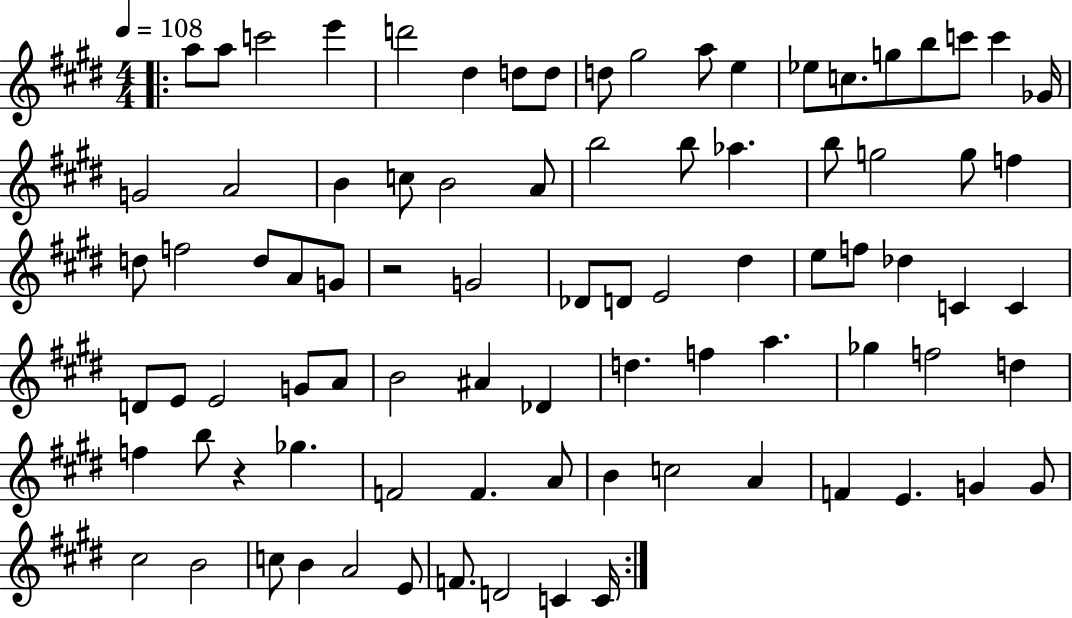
{
  \clef treble
  \numericTimeSignature
  \time 4/4
  \key e \major
  \tempo 4 = 108
  \repeat volta 2 { \bar ".|:" a''8 a''8 c'''2 e'''4 | d'''2 dis''4 d''8 d''8 | d''8 gis''2 a''8 e''4 | ees''8 c''8. g''8 b''8 c'''8 c'''4 ges'16 | \break g'2 a'2 | b'4 c''8 b'2 a'8 | b''2 b''8 aes''4. | b''8 g''2 g''8 f''4 | \break d''8 f''2 d''8 a'8 g'8 | r2 g'2 | des'8 d'8 e'2 dis''4 | e''8 f''8 des''4 c'4 c'4 | \break d'8 e'8 e'2 g'8 a'8 | b'2 ais'4 des'4 | d''4. f''4 a''4. | ges''4 f''2 d''4 | \break f''4 b''8 r4 ges''4. | f'2 f'4. a'8 | b'4 c''2 a'4 | f'4 e'4. g'4 g'8 | \break cis''2 b'2 | c''8 b'4 a'2 e'8 | f'8. d'2 c'4 c'16 | }
}